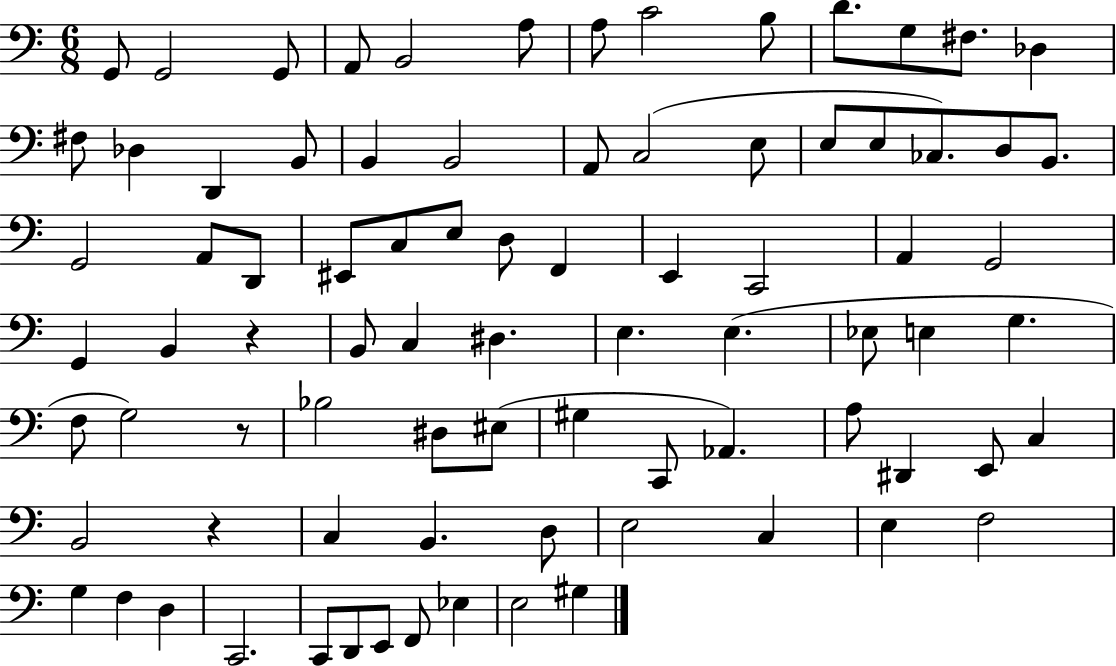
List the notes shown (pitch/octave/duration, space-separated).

G2/e G2/h G2/e A2/e B2/h A3/e A3/e C4/h B3/e D4/e. G3/e F#3/e. Db3/q F#3/e Db3/q D2/q B2/e B2/q B2/h A2/e C3/h E3/e E3/e E3/e Cb3/e. D3/e B2/e. G2/h A2/e D2/e E#2/e C3/e E3/e D3/e F2/q E2/q C2/h A2/q G2/h G2/q B2/q R/q B2/e C3/q D#3/q. E3/q. E3/q. Eb3/e E3/q G3/q. F3/e G3/h R/e Bb3/h D#3/e E#3/e G#3/q C2/e Ab2/q. A3/e D#2/q E2/e C3/q B2/h R/q C3/q B2/q. D3/e E3/h C3/q E3/q F3/h G3/q F3/q D3/q C2/h. C2/e D2/e E2/e F2/e Eb3/q E3/h G#3/q